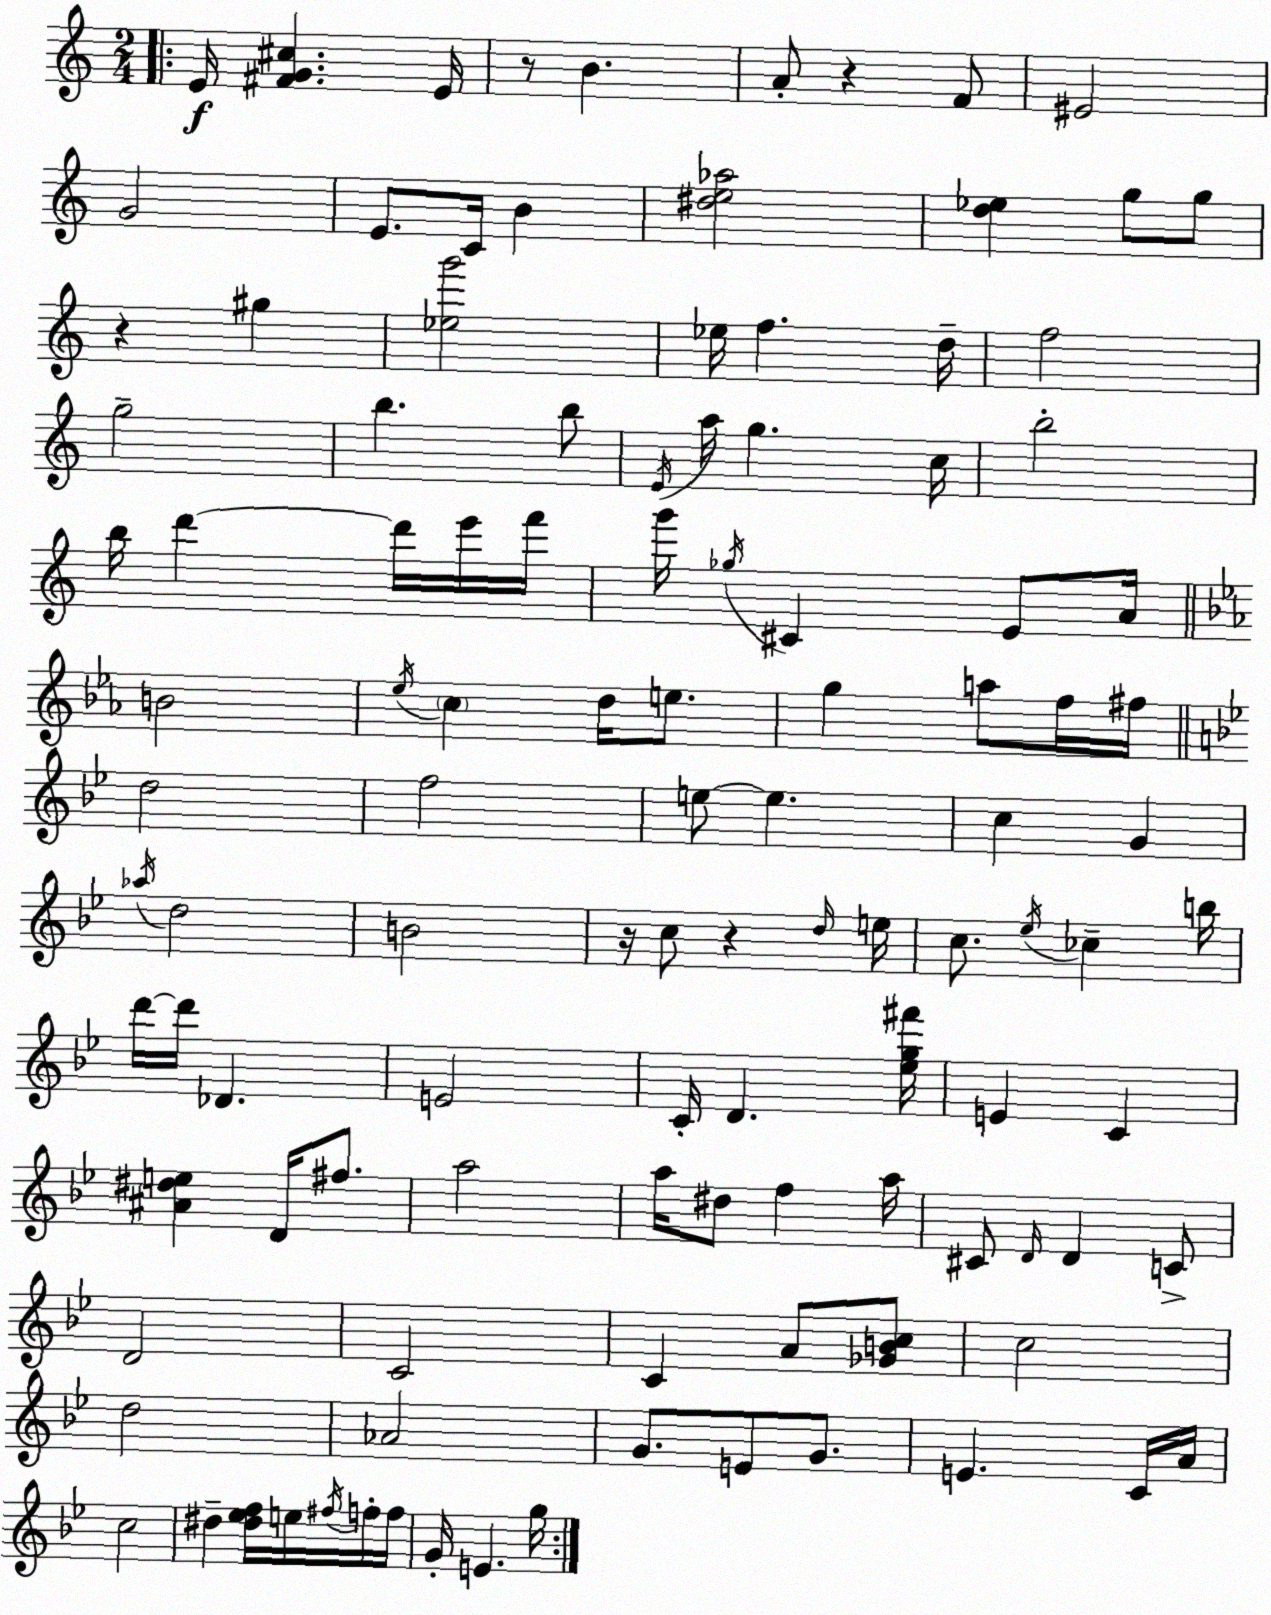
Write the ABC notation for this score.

X:1
T:
M:2/4
L:1/8
K:C
|: !f!E/2 [^FG^c]3 E/2 | z B3 | .A z2 F | ^E4 |
G4 | E3/2 C/2 B2 | [^de_a]4 | [d_e]2 g g |
z2 ^g2 | [_eg']4 | _e/2 f3 !tenuto!d/2 | f4 |
!tenuto!g4 | b3 b | {/E/2} a/2 g3 c/2 | .b4 |
b/2 d'2- d'/2 e'/2 f'/2 | g'/2 {/_g/2} ^C2 E A/2 ||
K:Cm
=B4 | {/e/2} c2 d/2 =e3/2 | g2 =a f/2 ^f/2 ||
K:Bb
d4 | f4 | =e- =e3 | c2 G2 |
{/_a/2} d4 | =B4 | z/2 c z2 {d/2} =e/2 | c3/2 {/e/2} !tenuto!_c2 =b/2 |
d'/2- d'/2 _D3 | =E4 | .C/2 D3 [eg^f']/2 | =E2 C2 |
[^A^d=e]2 =D/2 ^f3/2 | a4 | a/2 ^d f2 a/2 | ^C {D/2} D2 !accent!=C |
D4 | C4 | C2 A [_G=Bc] | c4 |
d4 | _A4 | G3/2 =E G3/2 | =E3 C/2 A/2 |
c4 | !tenuto!^d2 [^def]/2 =e/2 {/^f/2} .=f/2 =f/2 | .G/2 =E3 g/2 :|